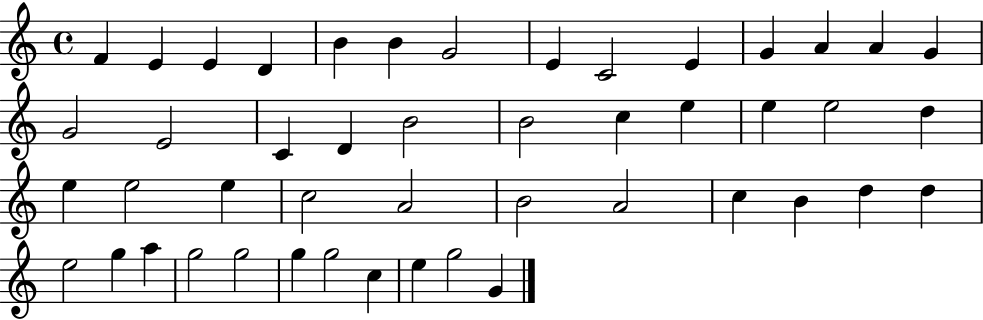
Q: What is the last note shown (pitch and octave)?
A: G4